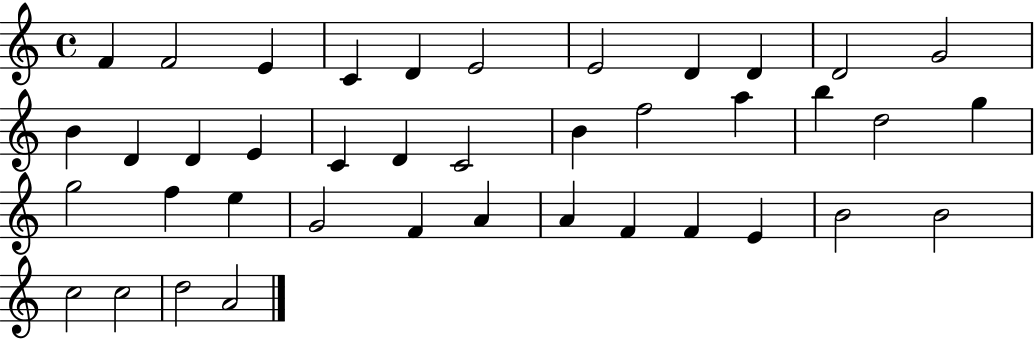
F4/q F4/h E4/q C4/q D4/q E4/h E4/h D4/q D4/q D4/h G4/h B4/q D4/q D4/q E4/q C4/q D4/q C4/h B4/q F5/h A5/q B5/q D5/h G5/q G5/h F5/q E5/q G4/h F4/q A4/q A4/q F4/q F4/q E4/q B4/h B4/h C5/h C5/h D5/h A4/h